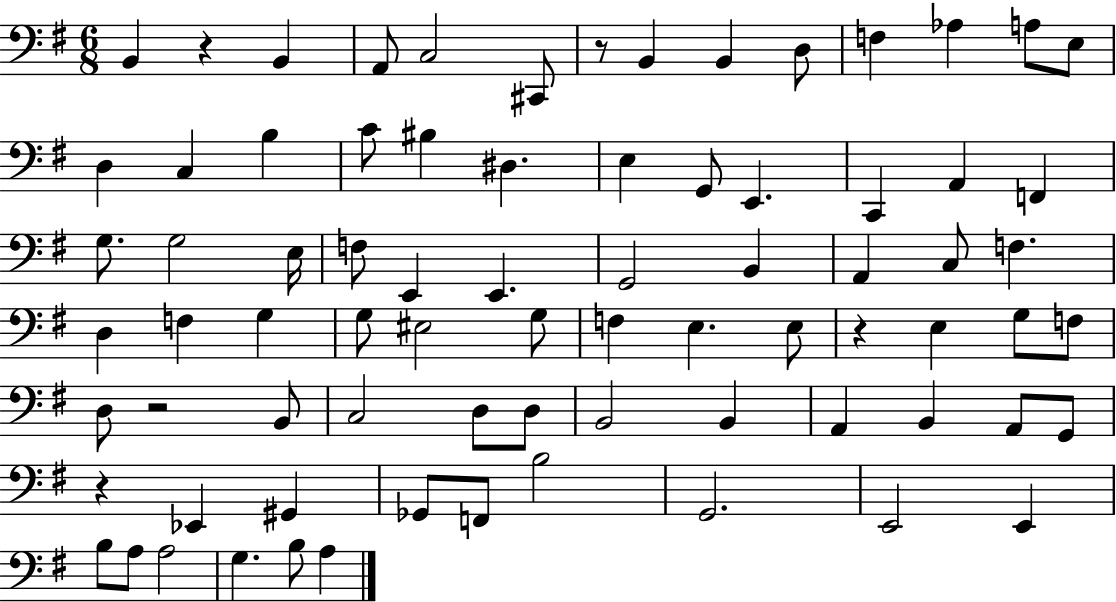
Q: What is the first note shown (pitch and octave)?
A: B2